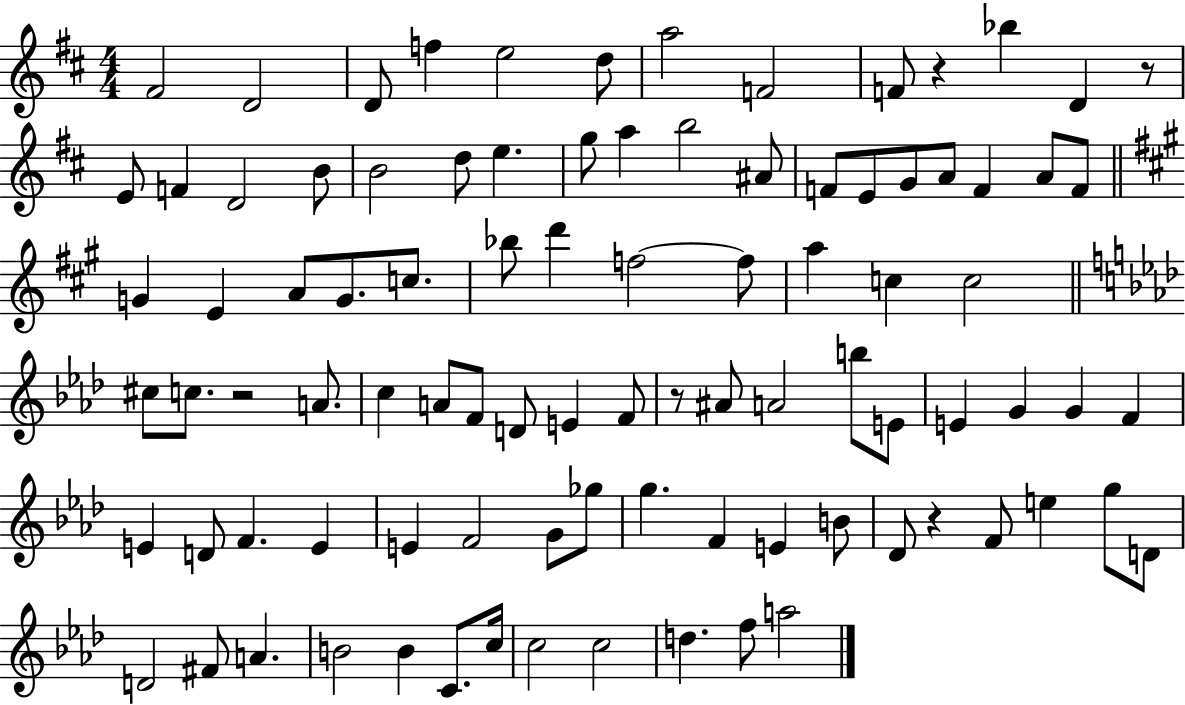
{
  \clef treble
  \numericTimeSignature
  \time 4/4
  \key d \major
  fis'2 d'2 | d'8 f''4 e''2 d''8 | a''2 f'2 | f'8 r4 bes''4 d'4 r8 | \break e'8 f'4 d'2 b'8 | b'2 d''8 e''4. | g''8 a''4 b''2 ais'8 | f'8 e'8 g'8 a'8 f'4 a'8 f'8 | \break \bar "||" \break \key a \major g'4 e'4 a'8 g'8. c''8. | bes''8 d'''4 f''2~ f''8 | a''4 c''4 c''2 | \bar "||" \break \key aes \major cis''8 c''8. r2 a'8. | c''4 a'8 f'8 d'8 e'4 f'8 | r8 ais'8 a'2 b''8 e'8 | e'4 g'4 g'4 f'4 | \break e'4 d'8 f'4. e'4 | e'4 f'2 g'8 ges''8 | g''4. f'4 e'4 b'8 | des'8 r4 f'8 e''4 g''8 d'8 | \break d'2 fis'8 a'4. | b'2 b'4 c'8. c''16 | c''2 c''2 | d''4. f''8 a''2 | \break \bar "|."
}